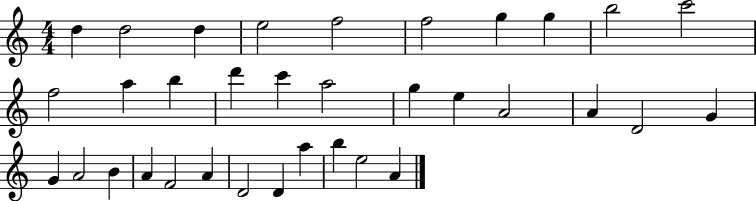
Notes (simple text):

D5/q D5/h D5/q E5/h F5/h F5/h G5/q G5/q B5/h C6/h F5/h A5/q B5/q D6/q C6/q A5/h G5/q E5/q A4/h A4/q D4/h G4/q G4/q A4/h B4/q A4/q F4/h A4/q D4/h D4/q A5/q B5/q E5/h A4/q